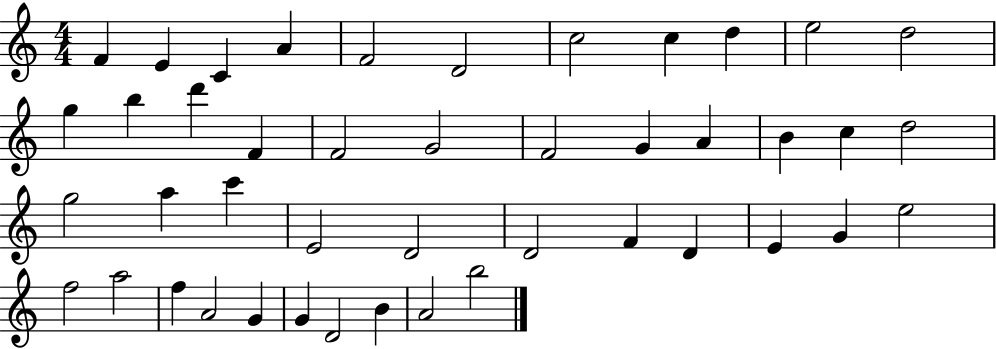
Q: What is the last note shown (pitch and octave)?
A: B5